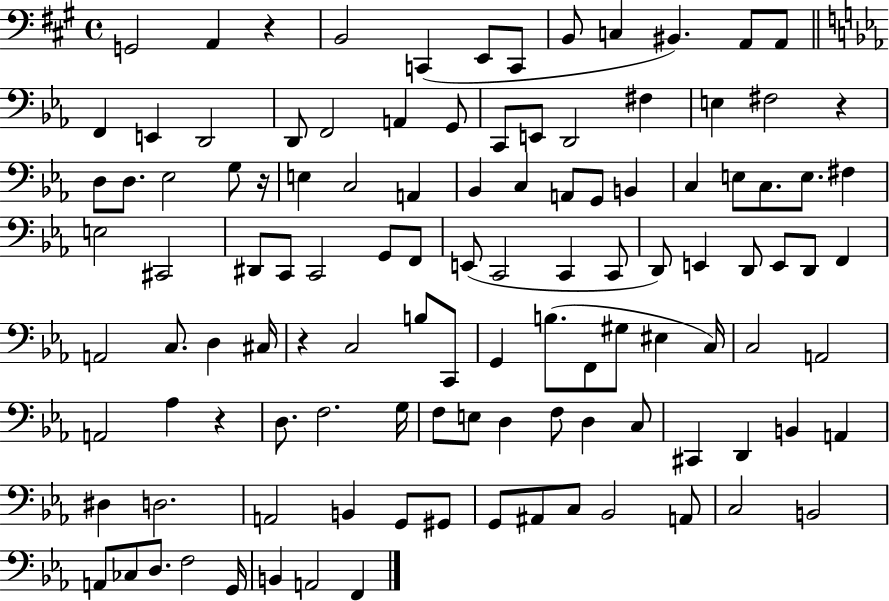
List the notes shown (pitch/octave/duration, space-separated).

G2/h A2/q R/q B2/h C2/q E2/e C2/e B2/e C3/q B#2/q. A2/e A2/e F2/q E2/q D2/h D2/e F2/h A2/q G2/e C2/e E2/e D2/h F#3/q E3/q F#3/h R/q D3/e D3/e. Eb3/h G3/e R/s E3/q C3/h A2/q Bb2/q C3/q A2/e G2/e B2/q C3/q E3/e C3/e. E3/e. F#3/q E3/h C#2/h D#2/e C2/e C2/h G2/e F2/e E2/e C2/h C2/q C2/e D2/e E2/q D2/e E2/e D2/e F2/q A2/h C3/e. D3/q C#3/s R/q C3/h B3/e C2/e G2/q B3/e. F2/e G#3/e E#3/q C3/s C3/h A2/h A2/h Ab3/q R/q D3/e. F3/h. G3/s F3/e E3/e D3/q F3/e D3/q C3/e C#2/q D2/q B2/q A2/q D#3/q D3/h. A2/h B2/q G2/e G#2/e G2/e A#2/e C3/e Bb2/h A2/e C3/h B2/h A2/e Cb3/e D3/e. F3/h G2/s B2/q A2/h F2/q